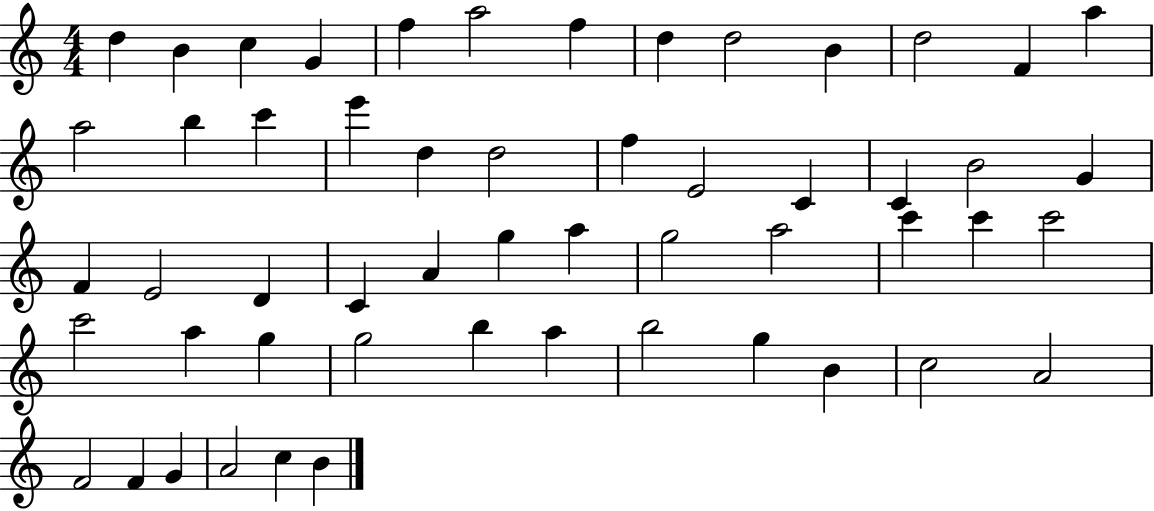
X:1
T:
M:4/4
L:1/8
K:C
d2 B2 c2 G2 | f2 a4 f2 | d2 d4 B2 | d4 F2 a2 |
a4 b2 c'2 | e'2 d2 d4 | f2 E4 C2 | C2 B4 G2 |
F2 E4 D2 | C2 A2 g2 a2 | g4 a4 | c'2 c'2 c'4 |
c'4 a2 g2 | g4 b2 a2 | b4 g2 B2 | c4 A4 |
F4 F2 G2 | A4 c2 B2 |]